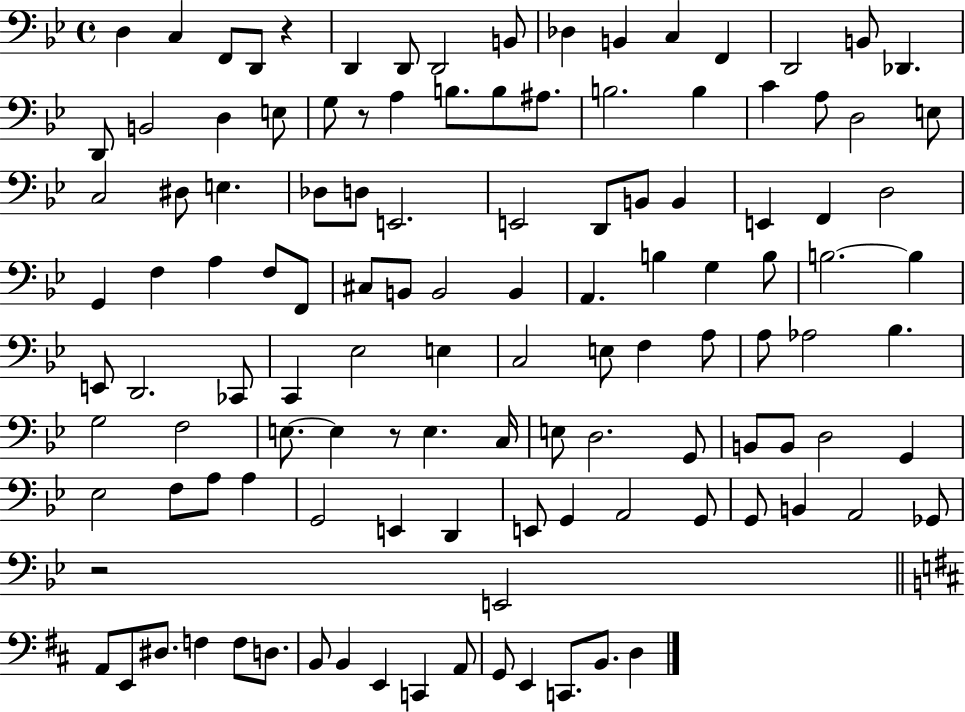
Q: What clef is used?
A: bass